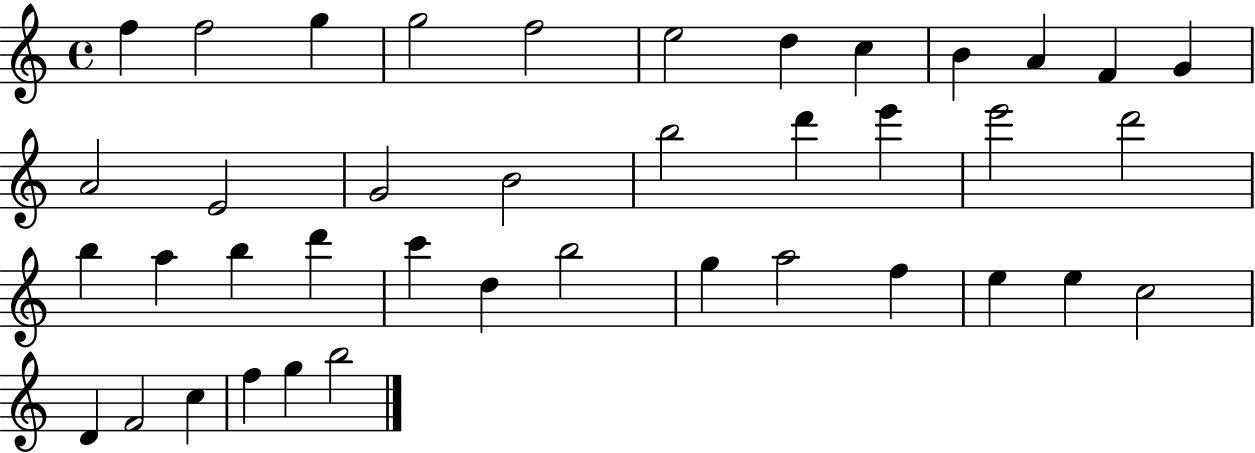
{
  \clef treble
  \time 4/4
  \defaultTimeSignature
  \key c \major
  f''4 f''2 g''4 | g''2 f''2 | e''2 d''4 c''4 | b'4 a'4 f'4 g'4 | \break a'2 e'2 | g'2 b'2 | b''2 d'''4 e'''4 | e'''2 d'''2 | \break b''4 a''4 b''4 d'''4 | c'''4 d''4 b''2 | g''4 a''2 f''4 | e''4 e''4 c''2 | \break d'4 f'2 c''4 | f''4 g''4 b''2 | \bar "|."
}